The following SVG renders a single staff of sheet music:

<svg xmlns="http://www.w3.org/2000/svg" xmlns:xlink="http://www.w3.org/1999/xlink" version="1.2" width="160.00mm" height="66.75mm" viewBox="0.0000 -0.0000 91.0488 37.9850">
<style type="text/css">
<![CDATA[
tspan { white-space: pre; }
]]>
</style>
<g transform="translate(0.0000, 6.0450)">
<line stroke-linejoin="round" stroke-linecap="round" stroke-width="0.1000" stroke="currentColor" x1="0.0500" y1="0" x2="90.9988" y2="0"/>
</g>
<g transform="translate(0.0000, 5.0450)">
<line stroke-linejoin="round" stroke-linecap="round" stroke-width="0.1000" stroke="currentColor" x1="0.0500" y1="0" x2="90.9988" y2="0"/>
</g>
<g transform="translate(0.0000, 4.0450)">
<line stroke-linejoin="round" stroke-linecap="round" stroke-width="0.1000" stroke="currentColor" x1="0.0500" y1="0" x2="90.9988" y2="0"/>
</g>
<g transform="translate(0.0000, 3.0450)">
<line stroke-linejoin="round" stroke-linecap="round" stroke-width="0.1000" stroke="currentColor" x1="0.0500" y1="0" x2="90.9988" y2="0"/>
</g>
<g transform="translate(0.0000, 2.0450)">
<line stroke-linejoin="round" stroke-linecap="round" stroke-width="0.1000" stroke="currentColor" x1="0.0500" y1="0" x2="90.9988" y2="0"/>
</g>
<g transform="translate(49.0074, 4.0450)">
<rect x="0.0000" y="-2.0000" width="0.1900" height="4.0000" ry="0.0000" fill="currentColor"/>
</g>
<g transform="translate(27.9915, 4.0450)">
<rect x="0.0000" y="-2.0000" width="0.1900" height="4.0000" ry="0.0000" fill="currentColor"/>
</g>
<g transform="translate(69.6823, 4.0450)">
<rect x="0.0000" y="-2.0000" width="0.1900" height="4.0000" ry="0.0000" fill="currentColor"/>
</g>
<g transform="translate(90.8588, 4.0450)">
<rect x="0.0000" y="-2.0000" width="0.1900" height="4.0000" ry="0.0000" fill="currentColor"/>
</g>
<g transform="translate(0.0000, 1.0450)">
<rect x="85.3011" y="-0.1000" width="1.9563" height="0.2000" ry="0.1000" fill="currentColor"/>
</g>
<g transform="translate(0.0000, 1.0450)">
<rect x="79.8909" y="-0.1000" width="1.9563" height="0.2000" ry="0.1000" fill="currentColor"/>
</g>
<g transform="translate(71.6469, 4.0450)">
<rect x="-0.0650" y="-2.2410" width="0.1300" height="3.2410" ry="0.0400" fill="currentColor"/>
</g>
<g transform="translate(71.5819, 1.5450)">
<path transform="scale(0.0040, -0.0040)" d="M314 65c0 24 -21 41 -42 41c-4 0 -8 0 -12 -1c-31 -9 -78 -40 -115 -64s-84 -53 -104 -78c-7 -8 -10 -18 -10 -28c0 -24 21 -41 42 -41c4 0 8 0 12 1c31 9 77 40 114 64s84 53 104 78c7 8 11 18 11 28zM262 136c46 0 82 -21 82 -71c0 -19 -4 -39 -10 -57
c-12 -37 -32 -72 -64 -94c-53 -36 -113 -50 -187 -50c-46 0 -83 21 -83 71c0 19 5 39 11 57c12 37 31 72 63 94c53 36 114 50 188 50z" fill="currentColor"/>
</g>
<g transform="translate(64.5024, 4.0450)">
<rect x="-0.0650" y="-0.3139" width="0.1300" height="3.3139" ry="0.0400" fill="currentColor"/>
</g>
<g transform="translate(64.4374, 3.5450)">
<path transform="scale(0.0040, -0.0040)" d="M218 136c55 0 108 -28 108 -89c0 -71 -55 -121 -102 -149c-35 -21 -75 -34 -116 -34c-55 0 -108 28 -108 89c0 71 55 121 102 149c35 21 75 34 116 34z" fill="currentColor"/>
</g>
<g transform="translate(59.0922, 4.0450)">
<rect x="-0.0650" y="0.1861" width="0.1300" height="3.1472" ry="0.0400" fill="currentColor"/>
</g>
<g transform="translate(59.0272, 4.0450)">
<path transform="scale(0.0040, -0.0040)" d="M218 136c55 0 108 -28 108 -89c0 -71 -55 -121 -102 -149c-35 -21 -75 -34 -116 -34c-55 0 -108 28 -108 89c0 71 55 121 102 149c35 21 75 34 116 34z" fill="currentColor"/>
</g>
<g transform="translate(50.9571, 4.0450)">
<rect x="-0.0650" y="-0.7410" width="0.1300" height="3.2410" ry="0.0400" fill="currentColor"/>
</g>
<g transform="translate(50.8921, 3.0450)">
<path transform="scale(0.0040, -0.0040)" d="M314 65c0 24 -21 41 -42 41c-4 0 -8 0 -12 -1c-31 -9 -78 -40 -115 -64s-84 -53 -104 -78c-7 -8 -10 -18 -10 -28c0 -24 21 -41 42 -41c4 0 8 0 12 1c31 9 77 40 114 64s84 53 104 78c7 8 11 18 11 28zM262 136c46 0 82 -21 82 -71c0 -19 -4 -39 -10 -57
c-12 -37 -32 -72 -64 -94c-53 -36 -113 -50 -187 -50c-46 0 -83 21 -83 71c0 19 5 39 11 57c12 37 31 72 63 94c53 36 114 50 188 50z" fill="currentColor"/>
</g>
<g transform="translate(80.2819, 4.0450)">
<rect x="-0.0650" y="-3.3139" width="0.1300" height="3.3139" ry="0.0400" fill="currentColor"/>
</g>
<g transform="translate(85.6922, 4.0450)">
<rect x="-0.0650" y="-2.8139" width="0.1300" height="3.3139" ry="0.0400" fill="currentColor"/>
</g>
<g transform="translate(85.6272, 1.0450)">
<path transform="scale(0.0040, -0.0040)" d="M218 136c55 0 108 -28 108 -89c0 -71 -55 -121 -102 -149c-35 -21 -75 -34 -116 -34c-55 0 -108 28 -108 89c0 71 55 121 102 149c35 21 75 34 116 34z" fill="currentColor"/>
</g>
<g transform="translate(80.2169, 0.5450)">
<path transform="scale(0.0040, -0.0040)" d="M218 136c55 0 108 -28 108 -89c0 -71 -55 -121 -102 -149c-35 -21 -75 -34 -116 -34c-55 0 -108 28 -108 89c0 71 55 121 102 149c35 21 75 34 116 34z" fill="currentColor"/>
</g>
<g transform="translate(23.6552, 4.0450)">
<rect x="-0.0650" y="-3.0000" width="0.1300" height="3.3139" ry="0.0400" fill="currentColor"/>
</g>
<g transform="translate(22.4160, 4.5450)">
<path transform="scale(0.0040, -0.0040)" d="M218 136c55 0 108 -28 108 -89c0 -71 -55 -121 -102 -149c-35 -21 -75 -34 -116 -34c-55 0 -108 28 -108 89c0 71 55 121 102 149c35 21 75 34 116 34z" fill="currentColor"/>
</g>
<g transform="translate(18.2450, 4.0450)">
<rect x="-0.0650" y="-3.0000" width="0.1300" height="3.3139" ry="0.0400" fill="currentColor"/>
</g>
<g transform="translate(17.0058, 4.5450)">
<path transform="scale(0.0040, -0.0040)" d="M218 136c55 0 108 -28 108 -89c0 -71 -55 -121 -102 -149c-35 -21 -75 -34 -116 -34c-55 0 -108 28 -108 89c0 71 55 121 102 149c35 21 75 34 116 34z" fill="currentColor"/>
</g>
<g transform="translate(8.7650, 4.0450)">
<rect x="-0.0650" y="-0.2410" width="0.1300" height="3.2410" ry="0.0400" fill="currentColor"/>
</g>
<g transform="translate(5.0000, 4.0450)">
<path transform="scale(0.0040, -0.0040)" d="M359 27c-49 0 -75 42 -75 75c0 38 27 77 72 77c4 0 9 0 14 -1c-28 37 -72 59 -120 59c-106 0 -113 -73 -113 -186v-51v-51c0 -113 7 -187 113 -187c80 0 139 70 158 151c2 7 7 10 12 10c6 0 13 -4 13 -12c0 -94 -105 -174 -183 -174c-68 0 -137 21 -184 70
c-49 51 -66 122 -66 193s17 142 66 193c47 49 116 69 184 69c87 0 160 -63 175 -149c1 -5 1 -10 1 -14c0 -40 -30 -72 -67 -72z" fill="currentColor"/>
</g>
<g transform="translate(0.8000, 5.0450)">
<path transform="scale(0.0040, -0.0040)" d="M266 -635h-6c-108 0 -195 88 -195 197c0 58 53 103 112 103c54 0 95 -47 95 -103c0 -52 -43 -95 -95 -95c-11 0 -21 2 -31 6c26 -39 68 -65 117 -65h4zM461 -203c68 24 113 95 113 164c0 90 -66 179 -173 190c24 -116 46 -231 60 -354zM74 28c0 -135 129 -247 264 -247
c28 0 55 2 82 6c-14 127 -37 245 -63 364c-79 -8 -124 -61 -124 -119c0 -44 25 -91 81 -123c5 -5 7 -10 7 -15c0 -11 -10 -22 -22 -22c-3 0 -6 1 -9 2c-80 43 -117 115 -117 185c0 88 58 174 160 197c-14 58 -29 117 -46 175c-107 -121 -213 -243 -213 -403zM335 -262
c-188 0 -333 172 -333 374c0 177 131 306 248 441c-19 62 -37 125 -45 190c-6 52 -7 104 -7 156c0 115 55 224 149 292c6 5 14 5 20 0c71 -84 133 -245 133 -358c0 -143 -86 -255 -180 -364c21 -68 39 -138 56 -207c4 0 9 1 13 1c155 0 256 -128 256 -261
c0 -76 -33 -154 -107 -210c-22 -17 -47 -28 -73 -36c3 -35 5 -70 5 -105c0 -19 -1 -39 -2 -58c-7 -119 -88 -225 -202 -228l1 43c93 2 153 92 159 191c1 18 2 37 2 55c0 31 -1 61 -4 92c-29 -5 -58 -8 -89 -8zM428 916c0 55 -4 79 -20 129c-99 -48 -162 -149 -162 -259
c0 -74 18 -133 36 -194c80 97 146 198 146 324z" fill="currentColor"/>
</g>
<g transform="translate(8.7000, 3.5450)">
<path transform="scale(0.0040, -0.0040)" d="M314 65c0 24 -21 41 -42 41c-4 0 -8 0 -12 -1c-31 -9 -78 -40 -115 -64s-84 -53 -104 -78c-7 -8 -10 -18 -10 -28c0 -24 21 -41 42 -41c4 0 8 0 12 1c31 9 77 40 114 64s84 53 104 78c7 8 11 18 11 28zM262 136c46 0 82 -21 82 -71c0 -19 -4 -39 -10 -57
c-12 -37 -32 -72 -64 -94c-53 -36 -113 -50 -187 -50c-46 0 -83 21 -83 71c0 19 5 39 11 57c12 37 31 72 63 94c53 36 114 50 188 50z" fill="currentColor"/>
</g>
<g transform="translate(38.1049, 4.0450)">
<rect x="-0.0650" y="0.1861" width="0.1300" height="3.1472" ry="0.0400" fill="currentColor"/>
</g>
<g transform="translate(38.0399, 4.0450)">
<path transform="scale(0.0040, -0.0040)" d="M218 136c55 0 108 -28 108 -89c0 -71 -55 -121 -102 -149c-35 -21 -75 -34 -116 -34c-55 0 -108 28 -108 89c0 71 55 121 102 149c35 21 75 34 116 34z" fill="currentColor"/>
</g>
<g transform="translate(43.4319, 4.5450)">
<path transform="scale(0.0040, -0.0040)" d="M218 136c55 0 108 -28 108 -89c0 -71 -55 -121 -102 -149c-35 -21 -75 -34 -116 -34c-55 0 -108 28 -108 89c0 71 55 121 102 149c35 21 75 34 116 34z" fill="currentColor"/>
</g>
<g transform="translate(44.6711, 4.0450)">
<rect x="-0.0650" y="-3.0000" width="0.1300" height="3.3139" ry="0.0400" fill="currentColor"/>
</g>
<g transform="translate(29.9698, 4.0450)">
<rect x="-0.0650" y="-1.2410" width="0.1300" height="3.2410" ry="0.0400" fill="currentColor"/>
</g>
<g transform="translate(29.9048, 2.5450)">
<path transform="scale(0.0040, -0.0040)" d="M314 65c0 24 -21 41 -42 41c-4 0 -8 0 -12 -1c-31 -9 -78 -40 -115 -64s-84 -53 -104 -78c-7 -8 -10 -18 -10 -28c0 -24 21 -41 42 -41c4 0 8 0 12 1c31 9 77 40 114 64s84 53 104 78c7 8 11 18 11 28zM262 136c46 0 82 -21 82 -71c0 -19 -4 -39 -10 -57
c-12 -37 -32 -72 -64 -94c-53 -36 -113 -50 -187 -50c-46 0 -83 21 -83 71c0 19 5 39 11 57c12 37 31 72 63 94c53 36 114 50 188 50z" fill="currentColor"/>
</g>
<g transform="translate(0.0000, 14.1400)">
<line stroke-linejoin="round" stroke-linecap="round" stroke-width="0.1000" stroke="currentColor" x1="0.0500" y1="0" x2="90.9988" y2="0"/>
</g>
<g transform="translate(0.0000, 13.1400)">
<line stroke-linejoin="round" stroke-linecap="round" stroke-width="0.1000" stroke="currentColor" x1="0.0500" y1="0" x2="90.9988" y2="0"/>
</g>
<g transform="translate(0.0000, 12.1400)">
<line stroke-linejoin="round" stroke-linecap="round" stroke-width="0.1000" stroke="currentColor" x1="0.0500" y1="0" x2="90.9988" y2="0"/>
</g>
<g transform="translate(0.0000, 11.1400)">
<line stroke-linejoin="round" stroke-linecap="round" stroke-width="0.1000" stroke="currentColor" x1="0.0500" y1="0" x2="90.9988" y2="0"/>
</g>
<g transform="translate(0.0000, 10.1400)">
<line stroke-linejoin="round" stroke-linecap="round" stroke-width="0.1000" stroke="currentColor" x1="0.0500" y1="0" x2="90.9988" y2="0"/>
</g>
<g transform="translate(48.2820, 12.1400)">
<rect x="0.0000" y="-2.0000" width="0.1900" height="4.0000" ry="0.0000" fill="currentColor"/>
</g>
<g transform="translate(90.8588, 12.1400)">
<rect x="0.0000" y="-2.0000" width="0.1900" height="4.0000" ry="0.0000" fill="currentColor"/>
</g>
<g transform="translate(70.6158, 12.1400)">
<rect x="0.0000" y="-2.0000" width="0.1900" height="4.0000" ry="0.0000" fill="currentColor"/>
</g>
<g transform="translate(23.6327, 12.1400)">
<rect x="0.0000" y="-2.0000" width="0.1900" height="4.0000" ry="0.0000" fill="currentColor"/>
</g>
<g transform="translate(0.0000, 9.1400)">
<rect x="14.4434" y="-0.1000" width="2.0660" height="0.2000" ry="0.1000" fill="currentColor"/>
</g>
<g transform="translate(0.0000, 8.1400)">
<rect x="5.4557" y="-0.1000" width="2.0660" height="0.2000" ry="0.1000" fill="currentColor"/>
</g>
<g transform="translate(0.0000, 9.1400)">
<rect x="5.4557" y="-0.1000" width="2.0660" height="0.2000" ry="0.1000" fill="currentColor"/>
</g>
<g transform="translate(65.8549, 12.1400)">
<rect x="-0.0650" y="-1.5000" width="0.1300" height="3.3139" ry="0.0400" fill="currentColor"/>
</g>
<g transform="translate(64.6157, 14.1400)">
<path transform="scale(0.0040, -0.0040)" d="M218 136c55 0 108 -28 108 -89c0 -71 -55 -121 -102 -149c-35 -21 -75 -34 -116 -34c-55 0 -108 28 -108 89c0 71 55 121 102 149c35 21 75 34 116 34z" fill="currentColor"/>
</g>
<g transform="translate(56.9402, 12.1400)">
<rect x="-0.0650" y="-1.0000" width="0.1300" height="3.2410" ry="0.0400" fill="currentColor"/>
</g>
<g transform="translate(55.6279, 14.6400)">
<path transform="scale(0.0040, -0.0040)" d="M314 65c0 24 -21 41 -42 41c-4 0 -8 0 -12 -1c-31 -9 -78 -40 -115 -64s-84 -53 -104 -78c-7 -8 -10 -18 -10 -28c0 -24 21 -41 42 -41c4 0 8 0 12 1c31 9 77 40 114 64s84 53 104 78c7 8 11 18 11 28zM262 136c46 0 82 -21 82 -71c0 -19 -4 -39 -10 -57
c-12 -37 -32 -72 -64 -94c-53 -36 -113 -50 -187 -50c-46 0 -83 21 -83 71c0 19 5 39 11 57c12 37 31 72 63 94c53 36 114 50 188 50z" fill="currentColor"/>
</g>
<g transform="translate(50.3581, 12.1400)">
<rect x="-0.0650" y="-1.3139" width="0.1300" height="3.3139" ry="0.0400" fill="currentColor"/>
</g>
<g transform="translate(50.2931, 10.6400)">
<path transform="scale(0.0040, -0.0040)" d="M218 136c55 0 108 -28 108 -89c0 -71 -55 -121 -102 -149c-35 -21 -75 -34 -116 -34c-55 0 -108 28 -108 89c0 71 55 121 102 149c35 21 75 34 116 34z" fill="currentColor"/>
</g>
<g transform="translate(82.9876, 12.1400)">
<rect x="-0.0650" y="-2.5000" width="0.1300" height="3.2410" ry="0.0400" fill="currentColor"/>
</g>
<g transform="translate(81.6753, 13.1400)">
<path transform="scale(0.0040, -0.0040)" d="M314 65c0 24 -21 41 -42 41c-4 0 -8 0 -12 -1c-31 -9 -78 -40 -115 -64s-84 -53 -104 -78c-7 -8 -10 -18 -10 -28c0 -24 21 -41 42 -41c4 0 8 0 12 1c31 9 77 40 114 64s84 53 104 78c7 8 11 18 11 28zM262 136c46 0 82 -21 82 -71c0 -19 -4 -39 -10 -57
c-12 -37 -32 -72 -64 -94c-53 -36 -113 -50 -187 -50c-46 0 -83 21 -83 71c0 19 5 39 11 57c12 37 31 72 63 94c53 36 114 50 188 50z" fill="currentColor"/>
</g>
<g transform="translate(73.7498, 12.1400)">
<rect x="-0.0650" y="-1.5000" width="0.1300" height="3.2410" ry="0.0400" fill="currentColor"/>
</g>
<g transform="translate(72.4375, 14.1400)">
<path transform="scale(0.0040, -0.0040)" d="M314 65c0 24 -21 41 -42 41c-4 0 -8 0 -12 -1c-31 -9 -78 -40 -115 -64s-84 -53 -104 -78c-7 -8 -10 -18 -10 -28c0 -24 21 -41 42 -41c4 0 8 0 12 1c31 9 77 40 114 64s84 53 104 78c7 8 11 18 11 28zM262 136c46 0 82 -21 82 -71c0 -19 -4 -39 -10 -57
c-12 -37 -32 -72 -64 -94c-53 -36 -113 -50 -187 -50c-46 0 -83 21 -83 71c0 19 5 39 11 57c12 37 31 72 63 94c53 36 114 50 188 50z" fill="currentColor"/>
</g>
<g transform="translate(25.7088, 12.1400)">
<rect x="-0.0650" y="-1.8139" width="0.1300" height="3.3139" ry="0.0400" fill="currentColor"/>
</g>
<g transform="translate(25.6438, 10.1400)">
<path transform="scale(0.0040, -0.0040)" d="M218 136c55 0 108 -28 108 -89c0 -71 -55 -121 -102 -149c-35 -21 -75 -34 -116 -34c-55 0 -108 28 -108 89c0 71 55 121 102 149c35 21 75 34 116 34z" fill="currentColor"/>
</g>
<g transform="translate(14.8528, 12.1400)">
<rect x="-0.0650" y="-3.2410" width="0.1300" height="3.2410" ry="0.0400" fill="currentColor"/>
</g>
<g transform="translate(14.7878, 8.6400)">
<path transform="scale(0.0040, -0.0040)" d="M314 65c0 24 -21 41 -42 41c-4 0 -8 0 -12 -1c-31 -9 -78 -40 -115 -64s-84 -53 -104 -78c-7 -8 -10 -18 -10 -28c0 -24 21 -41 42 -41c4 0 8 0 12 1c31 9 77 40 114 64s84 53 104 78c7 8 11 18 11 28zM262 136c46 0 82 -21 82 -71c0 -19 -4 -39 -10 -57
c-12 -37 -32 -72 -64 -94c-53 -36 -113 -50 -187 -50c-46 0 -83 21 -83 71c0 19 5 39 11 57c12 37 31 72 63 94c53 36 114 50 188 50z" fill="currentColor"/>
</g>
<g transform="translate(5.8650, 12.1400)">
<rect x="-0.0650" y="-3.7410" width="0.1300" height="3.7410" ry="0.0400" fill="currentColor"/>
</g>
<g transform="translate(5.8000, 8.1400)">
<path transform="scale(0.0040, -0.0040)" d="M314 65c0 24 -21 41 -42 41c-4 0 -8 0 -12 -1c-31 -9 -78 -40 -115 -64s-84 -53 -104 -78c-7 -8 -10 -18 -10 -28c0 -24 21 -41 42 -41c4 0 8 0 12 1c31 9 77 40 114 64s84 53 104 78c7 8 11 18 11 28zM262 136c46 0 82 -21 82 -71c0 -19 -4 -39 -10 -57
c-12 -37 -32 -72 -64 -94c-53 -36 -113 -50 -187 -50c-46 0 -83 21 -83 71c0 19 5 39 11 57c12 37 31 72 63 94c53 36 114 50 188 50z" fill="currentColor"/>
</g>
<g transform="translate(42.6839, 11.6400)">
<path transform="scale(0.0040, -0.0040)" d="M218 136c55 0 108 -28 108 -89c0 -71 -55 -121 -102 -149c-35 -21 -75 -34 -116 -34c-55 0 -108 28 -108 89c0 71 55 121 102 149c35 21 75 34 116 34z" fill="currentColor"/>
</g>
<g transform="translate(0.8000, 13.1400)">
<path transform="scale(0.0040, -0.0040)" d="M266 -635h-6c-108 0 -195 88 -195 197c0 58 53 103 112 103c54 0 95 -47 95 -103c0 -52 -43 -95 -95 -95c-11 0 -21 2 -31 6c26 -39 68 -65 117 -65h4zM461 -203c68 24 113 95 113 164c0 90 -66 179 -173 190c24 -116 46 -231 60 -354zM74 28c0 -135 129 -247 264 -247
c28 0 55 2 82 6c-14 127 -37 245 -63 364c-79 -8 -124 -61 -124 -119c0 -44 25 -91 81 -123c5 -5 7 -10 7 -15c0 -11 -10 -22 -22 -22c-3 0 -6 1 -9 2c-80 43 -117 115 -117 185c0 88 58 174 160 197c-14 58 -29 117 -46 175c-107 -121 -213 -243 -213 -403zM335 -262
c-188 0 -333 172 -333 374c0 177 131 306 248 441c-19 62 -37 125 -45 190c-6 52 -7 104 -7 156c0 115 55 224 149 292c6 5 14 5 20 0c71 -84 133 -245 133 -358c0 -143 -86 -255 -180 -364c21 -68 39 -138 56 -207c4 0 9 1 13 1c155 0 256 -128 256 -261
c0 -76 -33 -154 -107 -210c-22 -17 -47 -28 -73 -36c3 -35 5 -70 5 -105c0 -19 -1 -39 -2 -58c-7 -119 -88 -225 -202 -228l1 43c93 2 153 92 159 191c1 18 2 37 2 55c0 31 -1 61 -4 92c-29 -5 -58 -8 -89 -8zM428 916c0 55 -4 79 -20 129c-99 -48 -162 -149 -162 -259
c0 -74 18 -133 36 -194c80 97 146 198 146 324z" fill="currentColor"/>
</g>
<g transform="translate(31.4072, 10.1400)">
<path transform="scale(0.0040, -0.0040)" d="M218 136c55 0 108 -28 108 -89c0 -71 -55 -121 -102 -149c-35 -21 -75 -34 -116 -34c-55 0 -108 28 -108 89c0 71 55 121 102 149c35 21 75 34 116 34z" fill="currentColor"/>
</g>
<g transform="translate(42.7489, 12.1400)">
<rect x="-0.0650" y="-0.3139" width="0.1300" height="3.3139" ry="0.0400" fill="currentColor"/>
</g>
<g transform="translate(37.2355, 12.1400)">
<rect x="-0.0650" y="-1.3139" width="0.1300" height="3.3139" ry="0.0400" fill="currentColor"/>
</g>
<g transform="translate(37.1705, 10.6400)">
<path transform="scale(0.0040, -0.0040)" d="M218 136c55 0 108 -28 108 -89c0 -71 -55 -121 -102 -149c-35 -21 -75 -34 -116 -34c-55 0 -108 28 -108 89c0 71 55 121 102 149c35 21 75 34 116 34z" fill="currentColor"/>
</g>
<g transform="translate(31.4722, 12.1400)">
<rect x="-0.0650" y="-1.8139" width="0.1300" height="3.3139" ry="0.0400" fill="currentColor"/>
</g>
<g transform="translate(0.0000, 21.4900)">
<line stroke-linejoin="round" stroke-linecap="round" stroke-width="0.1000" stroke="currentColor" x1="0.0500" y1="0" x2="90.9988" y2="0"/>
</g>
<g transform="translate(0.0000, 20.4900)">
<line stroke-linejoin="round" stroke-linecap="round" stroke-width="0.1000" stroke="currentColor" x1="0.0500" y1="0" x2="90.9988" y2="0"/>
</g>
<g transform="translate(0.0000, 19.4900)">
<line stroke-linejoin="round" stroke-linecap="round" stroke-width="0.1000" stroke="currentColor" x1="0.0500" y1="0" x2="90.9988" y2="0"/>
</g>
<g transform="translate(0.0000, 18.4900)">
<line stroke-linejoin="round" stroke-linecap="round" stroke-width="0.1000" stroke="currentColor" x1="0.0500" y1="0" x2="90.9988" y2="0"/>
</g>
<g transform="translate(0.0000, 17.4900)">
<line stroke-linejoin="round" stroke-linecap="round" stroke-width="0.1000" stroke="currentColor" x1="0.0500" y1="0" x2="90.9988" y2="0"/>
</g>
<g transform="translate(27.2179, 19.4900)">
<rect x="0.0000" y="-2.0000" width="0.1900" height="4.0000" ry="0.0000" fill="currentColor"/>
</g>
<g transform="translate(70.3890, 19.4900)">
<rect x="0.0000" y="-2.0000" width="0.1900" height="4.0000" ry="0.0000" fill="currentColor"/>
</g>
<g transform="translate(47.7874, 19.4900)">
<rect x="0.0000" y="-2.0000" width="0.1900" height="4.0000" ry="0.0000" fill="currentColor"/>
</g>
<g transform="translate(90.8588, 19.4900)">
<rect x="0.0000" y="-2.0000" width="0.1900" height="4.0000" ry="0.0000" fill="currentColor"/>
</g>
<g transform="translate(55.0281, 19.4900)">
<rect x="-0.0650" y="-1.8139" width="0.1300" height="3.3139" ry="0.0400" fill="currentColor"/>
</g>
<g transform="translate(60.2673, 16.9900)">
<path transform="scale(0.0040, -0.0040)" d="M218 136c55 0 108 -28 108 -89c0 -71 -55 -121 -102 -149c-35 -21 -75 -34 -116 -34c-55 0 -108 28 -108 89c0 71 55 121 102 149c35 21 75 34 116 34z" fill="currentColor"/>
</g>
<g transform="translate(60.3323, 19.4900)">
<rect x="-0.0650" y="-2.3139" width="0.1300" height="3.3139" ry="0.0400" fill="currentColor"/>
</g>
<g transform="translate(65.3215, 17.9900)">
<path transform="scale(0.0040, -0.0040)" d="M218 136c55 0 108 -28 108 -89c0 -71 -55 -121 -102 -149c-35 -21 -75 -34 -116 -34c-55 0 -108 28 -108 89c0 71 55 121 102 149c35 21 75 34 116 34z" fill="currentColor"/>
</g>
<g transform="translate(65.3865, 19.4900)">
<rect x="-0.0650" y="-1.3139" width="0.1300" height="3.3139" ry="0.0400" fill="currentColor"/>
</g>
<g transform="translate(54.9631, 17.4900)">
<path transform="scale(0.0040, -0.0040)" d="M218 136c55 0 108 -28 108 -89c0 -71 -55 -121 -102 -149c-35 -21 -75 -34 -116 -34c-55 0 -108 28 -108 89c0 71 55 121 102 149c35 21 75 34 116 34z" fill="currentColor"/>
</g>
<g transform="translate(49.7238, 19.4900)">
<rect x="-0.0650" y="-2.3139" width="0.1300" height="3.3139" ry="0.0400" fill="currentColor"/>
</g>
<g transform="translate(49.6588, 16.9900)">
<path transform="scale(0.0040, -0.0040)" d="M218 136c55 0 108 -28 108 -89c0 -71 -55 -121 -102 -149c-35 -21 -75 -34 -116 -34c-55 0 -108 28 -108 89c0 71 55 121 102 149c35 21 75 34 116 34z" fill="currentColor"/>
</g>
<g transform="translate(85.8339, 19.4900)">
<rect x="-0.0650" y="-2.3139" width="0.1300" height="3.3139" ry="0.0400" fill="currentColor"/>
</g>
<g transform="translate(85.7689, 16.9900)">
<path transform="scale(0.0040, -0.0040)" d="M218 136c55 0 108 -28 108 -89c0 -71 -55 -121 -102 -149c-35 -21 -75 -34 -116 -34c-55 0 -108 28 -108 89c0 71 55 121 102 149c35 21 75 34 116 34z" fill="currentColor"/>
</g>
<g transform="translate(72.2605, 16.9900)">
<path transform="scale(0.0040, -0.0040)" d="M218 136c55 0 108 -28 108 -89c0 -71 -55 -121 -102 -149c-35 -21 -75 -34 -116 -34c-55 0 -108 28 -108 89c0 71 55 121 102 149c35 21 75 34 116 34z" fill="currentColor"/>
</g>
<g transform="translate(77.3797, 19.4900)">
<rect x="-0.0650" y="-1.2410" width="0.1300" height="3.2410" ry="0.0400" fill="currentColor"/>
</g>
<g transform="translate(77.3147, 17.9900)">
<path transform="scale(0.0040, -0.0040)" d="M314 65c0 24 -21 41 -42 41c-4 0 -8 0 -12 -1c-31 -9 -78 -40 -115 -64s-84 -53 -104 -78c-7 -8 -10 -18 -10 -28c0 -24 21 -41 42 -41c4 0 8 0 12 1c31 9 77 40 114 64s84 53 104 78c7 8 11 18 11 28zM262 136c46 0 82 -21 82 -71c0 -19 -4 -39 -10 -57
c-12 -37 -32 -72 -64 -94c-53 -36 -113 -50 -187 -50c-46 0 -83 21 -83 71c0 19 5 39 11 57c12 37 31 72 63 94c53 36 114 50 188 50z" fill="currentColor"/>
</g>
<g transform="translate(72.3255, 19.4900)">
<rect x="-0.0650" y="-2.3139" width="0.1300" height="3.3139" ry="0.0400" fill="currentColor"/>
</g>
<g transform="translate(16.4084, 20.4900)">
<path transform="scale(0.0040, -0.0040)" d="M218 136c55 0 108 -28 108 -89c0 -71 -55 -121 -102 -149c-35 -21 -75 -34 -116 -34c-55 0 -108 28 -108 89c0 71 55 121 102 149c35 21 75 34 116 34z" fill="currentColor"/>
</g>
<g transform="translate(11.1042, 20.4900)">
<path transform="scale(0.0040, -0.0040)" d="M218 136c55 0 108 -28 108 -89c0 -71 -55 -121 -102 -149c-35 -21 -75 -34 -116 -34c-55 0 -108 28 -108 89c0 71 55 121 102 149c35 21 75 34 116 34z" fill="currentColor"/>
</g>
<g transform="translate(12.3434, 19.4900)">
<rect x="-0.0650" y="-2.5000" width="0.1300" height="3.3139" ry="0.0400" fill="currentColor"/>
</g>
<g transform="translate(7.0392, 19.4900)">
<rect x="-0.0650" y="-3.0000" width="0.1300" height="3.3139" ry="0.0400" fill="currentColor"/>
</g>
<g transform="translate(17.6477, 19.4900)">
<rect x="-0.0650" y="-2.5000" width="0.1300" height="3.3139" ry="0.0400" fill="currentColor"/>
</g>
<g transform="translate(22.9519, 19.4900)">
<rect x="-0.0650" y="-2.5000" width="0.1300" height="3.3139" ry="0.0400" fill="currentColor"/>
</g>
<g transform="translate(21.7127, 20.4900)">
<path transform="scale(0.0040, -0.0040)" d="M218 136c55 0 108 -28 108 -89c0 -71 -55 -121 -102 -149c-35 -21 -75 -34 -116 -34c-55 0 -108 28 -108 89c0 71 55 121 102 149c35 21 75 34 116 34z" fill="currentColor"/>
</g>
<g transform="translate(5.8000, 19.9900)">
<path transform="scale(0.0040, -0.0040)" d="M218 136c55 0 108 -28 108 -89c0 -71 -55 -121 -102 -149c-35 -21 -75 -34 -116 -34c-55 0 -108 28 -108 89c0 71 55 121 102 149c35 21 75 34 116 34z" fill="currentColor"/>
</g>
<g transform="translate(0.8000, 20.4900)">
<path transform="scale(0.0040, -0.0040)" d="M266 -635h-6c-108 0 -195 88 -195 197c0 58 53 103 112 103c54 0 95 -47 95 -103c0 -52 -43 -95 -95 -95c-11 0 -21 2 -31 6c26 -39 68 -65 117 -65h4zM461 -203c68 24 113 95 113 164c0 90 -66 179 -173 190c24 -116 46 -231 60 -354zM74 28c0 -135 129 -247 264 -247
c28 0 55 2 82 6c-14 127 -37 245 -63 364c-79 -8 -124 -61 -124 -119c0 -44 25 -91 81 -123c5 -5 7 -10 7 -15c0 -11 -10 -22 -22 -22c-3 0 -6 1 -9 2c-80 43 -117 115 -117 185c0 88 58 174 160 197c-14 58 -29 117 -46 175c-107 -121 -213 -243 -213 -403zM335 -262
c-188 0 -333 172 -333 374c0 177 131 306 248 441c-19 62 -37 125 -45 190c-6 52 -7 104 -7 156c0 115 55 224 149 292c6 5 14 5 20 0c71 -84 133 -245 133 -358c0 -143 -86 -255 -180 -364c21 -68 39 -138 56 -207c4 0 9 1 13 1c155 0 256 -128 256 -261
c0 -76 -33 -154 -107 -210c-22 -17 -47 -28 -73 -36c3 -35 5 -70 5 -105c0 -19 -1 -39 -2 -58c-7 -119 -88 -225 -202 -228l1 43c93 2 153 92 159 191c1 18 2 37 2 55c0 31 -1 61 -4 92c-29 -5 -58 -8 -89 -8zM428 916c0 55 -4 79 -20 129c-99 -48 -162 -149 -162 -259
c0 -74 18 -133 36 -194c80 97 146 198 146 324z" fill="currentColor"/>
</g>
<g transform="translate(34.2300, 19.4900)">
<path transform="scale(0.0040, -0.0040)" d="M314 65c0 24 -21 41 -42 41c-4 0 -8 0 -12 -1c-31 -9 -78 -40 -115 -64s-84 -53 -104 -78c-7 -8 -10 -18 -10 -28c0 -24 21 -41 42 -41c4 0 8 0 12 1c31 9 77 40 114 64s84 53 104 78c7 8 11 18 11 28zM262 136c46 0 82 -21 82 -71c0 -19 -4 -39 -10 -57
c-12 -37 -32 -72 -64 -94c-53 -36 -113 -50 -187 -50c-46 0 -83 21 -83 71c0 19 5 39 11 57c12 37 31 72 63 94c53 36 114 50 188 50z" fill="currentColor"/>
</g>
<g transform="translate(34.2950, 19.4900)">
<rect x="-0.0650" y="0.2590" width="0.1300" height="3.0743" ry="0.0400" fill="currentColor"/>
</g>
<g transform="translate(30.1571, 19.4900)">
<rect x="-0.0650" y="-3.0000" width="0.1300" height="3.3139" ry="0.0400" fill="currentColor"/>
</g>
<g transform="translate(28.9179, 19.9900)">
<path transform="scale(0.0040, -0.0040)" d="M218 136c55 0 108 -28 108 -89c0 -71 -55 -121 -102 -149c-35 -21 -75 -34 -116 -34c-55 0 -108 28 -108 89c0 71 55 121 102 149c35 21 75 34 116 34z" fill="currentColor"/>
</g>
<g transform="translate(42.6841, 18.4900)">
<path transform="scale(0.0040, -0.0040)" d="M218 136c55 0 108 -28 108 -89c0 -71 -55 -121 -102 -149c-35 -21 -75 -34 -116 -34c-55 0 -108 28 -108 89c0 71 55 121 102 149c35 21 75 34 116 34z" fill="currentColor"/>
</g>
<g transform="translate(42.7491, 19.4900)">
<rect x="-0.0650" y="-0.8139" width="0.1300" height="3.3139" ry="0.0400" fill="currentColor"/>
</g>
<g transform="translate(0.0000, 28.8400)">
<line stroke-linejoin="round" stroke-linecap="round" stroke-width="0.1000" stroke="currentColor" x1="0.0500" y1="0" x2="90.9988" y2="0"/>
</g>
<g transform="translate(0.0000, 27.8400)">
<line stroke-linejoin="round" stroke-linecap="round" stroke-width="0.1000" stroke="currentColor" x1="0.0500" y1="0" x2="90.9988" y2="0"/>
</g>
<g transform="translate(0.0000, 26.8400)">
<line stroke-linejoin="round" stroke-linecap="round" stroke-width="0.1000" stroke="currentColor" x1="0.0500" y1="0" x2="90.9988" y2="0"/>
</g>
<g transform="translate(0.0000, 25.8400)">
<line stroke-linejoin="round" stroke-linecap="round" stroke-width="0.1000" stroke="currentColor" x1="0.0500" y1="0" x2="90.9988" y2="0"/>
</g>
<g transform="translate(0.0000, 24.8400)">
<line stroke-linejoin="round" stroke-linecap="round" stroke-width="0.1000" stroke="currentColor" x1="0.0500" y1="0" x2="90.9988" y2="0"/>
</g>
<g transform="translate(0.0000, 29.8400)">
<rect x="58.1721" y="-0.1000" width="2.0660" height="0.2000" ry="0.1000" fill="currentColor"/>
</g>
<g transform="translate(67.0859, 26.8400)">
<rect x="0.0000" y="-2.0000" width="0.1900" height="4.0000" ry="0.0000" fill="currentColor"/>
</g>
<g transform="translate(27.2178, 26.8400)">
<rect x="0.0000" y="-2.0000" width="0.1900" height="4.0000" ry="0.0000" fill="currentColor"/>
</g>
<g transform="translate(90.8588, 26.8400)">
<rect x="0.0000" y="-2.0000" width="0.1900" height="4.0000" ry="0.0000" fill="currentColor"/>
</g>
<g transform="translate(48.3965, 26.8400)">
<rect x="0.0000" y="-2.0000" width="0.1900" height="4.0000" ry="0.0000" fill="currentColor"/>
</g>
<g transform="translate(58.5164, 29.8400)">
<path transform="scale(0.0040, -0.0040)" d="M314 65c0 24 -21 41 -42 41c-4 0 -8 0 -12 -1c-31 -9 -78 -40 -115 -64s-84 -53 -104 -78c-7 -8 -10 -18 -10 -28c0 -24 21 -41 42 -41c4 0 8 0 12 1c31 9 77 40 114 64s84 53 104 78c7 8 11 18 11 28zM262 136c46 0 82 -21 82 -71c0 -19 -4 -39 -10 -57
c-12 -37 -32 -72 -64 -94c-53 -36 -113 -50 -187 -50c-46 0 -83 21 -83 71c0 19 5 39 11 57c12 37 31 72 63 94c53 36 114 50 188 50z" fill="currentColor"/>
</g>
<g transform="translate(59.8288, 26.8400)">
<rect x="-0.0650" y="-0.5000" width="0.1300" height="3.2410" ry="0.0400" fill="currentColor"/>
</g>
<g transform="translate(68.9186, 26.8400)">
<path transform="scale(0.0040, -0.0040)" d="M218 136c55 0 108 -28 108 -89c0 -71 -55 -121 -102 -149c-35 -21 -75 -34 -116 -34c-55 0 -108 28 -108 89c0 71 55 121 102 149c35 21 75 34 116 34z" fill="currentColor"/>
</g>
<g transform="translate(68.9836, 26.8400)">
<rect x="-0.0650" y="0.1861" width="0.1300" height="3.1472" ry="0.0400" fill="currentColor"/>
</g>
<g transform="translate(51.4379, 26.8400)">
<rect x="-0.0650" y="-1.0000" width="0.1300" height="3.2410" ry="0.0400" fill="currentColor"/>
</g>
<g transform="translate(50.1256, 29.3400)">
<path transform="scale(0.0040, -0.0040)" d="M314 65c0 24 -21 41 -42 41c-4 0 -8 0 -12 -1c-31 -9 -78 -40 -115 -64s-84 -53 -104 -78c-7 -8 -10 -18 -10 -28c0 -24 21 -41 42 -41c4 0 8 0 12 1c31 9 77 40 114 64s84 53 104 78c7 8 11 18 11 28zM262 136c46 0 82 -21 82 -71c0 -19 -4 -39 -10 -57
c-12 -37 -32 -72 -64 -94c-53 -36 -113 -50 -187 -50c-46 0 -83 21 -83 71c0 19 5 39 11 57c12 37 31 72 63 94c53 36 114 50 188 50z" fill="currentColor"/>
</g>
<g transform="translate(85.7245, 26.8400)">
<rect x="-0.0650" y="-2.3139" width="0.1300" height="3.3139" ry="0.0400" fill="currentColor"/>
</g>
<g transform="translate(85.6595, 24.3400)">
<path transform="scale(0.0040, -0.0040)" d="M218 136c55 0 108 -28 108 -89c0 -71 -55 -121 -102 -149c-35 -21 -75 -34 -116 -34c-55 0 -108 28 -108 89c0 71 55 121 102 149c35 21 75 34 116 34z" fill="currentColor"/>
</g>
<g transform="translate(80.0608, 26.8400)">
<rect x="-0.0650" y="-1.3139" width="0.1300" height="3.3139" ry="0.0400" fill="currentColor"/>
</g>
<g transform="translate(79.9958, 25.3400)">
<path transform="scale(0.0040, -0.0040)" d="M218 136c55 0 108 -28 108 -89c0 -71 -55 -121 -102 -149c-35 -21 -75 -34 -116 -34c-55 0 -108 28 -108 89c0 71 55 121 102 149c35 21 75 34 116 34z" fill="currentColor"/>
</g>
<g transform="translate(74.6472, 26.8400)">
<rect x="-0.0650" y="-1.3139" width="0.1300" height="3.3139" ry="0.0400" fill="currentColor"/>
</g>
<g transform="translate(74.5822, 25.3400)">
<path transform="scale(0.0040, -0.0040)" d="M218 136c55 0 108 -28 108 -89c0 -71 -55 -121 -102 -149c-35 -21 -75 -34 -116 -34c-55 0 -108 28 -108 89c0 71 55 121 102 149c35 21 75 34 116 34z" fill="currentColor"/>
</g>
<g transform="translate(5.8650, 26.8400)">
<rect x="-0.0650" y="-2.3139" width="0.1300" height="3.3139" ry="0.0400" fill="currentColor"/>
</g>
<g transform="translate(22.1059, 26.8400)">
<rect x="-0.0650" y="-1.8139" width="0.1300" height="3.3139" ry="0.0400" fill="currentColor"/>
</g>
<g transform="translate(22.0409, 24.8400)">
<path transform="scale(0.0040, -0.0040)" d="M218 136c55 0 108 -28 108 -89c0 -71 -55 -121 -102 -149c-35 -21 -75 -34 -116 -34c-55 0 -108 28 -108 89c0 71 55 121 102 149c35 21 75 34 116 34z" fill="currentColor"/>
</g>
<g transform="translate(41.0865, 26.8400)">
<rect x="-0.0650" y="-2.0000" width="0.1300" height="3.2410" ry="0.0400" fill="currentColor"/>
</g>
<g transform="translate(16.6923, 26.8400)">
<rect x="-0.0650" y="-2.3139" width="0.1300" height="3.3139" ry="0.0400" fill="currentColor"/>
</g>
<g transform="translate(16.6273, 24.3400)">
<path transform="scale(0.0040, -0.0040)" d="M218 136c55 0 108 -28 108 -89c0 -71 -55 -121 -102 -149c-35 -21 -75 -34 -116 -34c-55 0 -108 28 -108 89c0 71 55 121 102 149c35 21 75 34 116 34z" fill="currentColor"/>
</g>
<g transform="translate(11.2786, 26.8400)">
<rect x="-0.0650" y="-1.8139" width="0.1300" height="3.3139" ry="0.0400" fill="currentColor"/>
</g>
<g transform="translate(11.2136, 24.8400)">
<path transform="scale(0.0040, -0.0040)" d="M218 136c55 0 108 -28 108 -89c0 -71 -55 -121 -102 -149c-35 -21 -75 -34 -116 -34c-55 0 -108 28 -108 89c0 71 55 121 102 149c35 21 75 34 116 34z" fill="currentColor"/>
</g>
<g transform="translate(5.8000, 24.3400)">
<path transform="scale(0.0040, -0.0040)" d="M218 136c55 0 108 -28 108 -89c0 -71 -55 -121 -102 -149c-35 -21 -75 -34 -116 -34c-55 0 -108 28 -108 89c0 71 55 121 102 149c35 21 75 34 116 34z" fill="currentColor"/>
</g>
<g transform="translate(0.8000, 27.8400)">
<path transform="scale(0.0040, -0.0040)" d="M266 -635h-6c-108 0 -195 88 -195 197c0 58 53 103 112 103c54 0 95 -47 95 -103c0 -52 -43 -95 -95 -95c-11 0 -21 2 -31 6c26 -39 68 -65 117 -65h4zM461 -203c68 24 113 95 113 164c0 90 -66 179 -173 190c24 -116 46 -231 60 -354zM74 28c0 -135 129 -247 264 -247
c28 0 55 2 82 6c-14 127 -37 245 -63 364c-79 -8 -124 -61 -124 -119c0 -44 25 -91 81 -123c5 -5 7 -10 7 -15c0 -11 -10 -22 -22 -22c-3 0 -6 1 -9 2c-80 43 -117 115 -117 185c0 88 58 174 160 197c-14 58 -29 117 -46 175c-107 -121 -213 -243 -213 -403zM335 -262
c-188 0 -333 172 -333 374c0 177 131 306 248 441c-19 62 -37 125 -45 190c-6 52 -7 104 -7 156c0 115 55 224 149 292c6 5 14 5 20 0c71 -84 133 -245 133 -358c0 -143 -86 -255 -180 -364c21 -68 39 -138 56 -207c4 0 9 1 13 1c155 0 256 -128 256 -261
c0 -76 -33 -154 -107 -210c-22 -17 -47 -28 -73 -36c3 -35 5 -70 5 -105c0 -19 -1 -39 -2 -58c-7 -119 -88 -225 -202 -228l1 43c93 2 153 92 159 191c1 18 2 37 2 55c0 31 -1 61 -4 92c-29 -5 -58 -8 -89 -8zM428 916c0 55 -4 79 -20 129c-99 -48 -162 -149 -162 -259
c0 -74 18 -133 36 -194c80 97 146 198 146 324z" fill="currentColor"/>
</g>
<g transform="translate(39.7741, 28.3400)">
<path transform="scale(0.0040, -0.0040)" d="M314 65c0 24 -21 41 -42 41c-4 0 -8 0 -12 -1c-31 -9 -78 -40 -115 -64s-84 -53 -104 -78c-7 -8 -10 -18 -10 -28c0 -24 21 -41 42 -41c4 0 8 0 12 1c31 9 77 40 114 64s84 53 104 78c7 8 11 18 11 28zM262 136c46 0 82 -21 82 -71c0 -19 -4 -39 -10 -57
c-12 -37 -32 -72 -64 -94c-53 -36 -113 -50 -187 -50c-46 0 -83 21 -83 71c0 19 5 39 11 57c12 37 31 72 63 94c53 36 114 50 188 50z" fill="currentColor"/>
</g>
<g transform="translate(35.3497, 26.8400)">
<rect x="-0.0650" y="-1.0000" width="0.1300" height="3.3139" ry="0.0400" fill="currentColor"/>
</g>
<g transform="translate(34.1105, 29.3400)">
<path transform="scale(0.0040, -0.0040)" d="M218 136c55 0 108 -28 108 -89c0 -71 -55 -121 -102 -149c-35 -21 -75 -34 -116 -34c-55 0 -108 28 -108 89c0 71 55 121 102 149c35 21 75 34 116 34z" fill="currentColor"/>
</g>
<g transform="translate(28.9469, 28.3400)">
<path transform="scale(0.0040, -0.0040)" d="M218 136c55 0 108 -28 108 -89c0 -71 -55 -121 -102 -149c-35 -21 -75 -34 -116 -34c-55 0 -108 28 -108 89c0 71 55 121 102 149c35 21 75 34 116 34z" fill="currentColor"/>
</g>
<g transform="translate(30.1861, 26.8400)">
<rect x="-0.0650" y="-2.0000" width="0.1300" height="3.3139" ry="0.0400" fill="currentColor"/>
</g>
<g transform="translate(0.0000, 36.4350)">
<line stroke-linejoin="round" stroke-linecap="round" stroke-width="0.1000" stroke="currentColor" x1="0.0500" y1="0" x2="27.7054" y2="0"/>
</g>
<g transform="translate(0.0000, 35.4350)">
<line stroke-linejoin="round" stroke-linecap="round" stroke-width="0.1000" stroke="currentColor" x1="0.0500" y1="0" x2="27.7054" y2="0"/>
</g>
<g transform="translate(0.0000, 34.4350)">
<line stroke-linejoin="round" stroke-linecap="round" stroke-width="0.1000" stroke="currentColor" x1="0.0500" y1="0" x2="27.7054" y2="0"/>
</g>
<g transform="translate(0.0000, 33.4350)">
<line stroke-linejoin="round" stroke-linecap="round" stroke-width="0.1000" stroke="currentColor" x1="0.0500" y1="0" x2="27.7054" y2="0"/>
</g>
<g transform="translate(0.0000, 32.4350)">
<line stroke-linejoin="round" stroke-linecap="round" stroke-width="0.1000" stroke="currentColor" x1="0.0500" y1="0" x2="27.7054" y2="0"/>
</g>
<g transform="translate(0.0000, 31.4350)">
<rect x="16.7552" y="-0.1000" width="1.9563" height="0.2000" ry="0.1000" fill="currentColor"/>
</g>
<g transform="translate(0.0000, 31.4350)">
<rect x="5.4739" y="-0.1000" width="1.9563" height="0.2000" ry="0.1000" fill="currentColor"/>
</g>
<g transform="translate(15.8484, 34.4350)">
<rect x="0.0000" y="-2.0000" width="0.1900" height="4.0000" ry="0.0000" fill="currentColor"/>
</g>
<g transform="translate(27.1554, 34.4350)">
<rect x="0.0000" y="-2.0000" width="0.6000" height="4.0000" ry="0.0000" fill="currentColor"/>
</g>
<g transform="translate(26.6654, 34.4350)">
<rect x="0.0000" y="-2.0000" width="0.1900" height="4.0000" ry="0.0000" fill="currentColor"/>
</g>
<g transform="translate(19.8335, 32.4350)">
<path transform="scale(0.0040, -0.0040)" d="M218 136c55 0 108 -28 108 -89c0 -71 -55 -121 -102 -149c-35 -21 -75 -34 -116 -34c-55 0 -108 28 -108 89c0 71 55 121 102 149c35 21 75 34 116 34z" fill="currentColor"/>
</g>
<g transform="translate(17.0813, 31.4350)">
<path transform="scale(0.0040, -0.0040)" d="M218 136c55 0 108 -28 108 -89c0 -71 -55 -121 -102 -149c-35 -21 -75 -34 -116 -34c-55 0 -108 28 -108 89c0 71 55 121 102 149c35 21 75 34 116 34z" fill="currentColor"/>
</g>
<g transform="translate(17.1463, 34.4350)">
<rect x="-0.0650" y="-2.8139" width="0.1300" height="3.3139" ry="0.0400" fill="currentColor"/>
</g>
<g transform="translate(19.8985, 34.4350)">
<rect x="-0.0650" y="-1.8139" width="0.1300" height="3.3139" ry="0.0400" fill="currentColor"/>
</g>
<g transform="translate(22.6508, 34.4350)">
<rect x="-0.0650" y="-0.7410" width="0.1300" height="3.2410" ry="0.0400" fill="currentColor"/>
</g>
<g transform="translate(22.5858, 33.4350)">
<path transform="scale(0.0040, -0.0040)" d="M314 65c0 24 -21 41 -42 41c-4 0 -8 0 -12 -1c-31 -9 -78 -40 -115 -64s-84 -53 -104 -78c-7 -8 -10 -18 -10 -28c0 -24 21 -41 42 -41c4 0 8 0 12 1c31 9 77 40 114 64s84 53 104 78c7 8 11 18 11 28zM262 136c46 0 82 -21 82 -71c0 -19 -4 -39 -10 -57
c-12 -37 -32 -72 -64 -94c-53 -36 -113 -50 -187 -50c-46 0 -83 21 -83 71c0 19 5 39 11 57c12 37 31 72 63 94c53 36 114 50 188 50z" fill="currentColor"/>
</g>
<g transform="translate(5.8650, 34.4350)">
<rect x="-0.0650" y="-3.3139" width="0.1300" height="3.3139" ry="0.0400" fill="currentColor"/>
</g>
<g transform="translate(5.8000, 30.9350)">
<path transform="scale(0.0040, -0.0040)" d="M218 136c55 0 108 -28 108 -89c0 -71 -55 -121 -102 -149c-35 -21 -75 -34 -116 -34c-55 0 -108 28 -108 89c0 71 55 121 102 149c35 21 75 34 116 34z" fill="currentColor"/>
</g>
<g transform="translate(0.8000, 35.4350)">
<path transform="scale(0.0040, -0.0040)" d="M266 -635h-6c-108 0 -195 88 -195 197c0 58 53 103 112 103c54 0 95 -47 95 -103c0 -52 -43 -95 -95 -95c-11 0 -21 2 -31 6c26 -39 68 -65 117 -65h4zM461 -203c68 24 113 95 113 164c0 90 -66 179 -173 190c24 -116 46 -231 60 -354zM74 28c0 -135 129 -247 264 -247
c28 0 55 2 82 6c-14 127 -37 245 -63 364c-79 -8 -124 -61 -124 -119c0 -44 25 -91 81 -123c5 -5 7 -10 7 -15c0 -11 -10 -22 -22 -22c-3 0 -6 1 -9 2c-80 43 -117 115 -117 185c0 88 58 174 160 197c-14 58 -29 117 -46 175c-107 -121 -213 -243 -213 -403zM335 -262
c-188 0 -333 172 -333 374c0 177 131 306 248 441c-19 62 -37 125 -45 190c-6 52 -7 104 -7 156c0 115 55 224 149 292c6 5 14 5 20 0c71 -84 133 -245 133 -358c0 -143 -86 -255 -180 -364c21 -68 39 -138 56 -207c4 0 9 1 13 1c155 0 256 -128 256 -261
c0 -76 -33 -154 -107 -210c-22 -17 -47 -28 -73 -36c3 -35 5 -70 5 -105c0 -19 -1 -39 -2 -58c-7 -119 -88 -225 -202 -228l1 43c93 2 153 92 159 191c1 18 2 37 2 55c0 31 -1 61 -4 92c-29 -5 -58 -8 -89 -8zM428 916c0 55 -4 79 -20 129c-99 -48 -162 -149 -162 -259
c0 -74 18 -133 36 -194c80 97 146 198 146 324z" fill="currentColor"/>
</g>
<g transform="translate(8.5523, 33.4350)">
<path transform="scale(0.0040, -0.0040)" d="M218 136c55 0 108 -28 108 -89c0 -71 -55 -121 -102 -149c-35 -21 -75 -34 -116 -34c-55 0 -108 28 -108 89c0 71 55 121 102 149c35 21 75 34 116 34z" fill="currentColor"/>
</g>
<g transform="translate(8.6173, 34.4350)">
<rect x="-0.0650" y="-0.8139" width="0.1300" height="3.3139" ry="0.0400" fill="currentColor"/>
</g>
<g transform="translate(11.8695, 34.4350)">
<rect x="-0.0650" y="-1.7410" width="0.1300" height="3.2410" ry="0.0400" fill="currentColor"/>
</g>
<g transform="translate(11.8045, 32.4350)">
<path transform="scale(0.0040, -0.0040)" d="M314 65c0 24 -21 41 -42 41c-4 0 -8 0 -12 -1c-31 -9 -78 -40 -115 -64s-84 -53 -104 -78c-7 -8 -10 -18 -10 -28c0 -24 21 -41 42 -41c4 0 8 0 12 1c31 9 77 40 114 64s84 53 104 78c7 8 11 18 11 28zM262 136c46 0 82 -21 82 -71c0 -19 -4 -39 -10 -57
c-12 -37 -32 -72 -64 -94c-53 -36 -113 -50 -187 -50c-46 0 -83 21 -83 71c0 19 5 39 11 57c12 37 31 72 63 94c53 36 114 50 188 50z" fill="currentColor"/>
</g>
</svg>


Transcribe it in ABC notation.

X:1
T:
M:C
L:1/8
K:C
c4 A2 A2 | e4 B2 A2 | d4 B2 c2 | g4 b2 a2 |
c'4 b4 | f2 f2 e2 c2 | e2 D4 E2 | E4 G4 |
A2 G2 G2 G2 | A2 B4 d2 | g2 f2 g2 e2 | g2 e4 g2 |
g2 f2 g2 f2 | F2 D2 F4 | D4 C4 | B2 e2 e2 g2 |
b2 d2 f4 | a2 f2 d4 |]